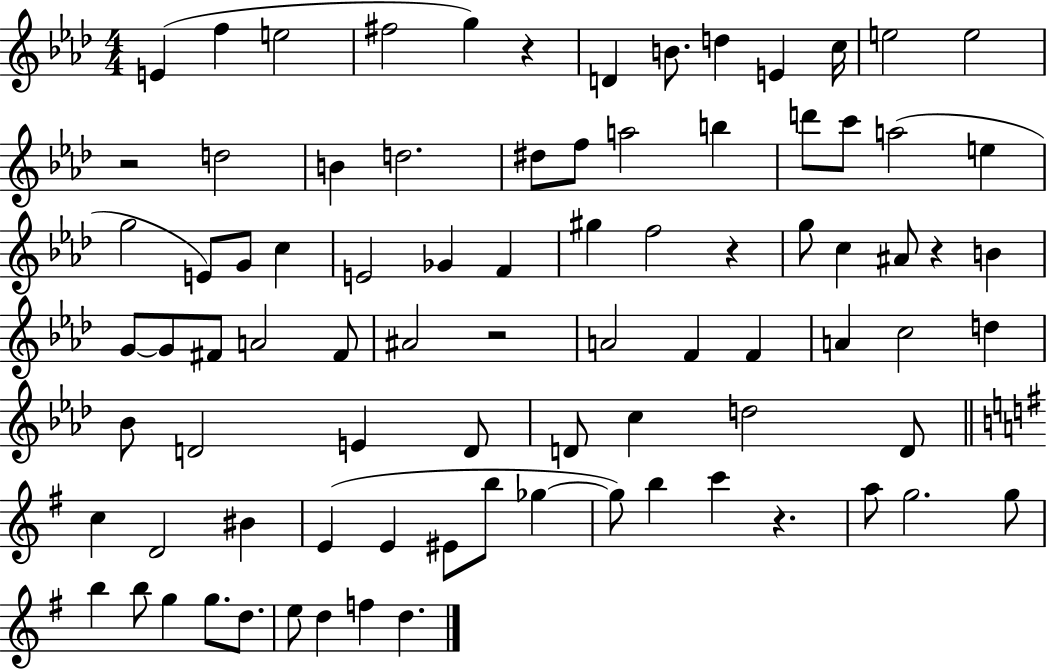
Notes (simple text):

E4/q F5/q E5/h F#5/h G5/q R/q D4/q B4/e. D5/q E4/q C5/s E5/h E5/h R/h D5/h B4/q D5/h. D#5/e F5/e A5/h B5/q D6/e C6/e A5/h E5/q G5/h E4/e G4/e C5/q E4/h Gb4/q F4/q G#5/q F5/h R/q G5/e C5/q A#4/e R/q B4/q G4/e G4/e F#4/e A4/h F#4/e A#4/h R/h A4/h F4/q F4/q A4/q C5/h D5/q Bb4/e D4/h E4/q D4/e D4/e C5/q D5/h D4/e C5/q D4/h B#4/q E4/q E4/q E#4/e B5/e Gb5/q Gb5/e B5/q C6/q R/q. A5/e G5/h. G5/e B5/q B5/e G5/q G5/e. D5/e. E5/e D5/q F5/q D5/q.